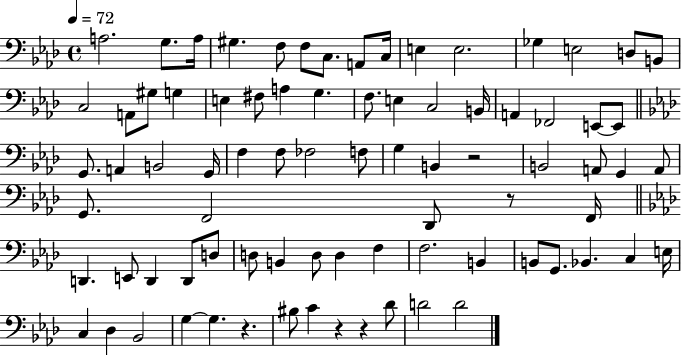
A3/h. G3/e. A3/s G#3/q. F3/e F3/e C3/e. A2/e C3/s E3/q E3/h. Gb3/q E3/h D3/e B2/e C3/h A2/e G#3/e G3/q E3/q F#3/e A3/q G3/q. F3/e. E3/q C3/h B2/s A2/q Fb2/h E2/e E2/e G2/e. A2/q B2/h G2/s F3/q F3/e Fb3/h F3/e G3/q B2/q R/h B2/h A2/e G2/q A2/e G2/e. F2/h Db2/e R/e F2/s D2/q. E2/e D2/q D2/e D3/e D3/e B2/q D3/e D3/q F3/q F3/h. B2/q B2/e G2/e. Bb2/q. C3/q E3/s C3/q Db3/q Bb2/h G3/q G3/q. R/q. B#3/e C4/q R/q R/q Db4/e D4/h D4/h